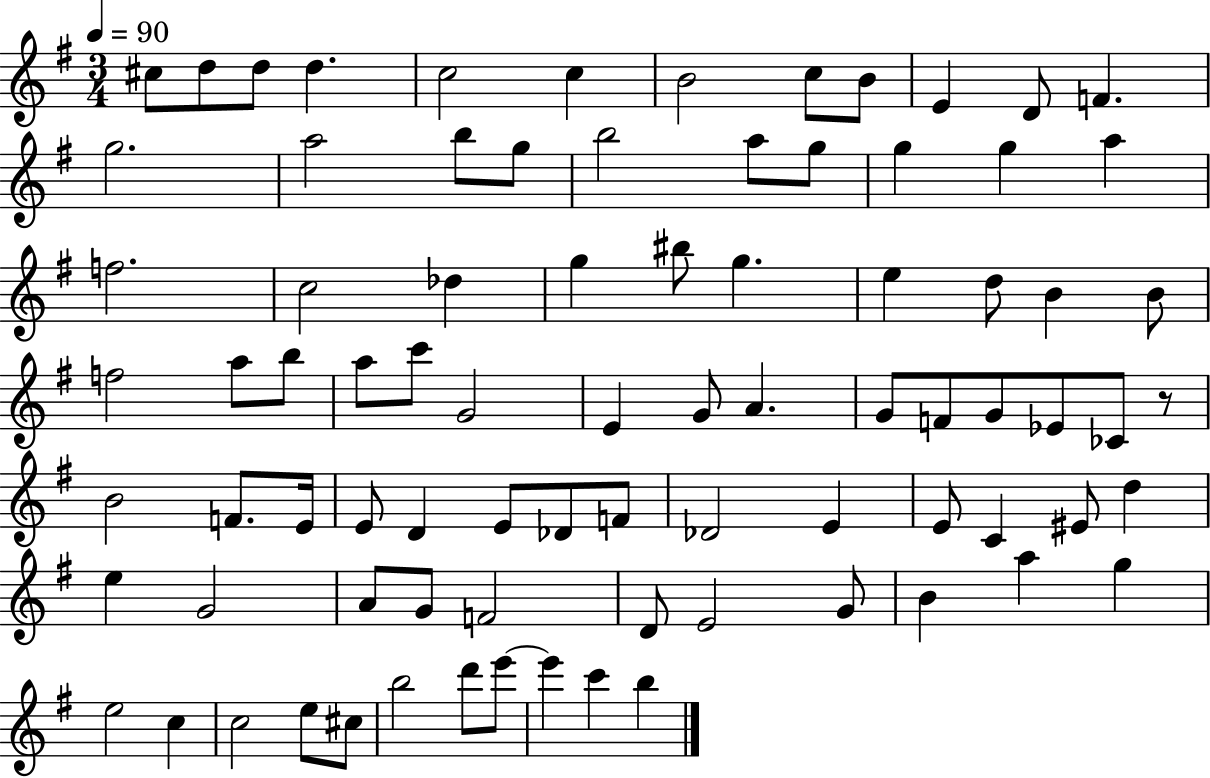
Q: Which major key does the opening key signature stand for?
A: G major